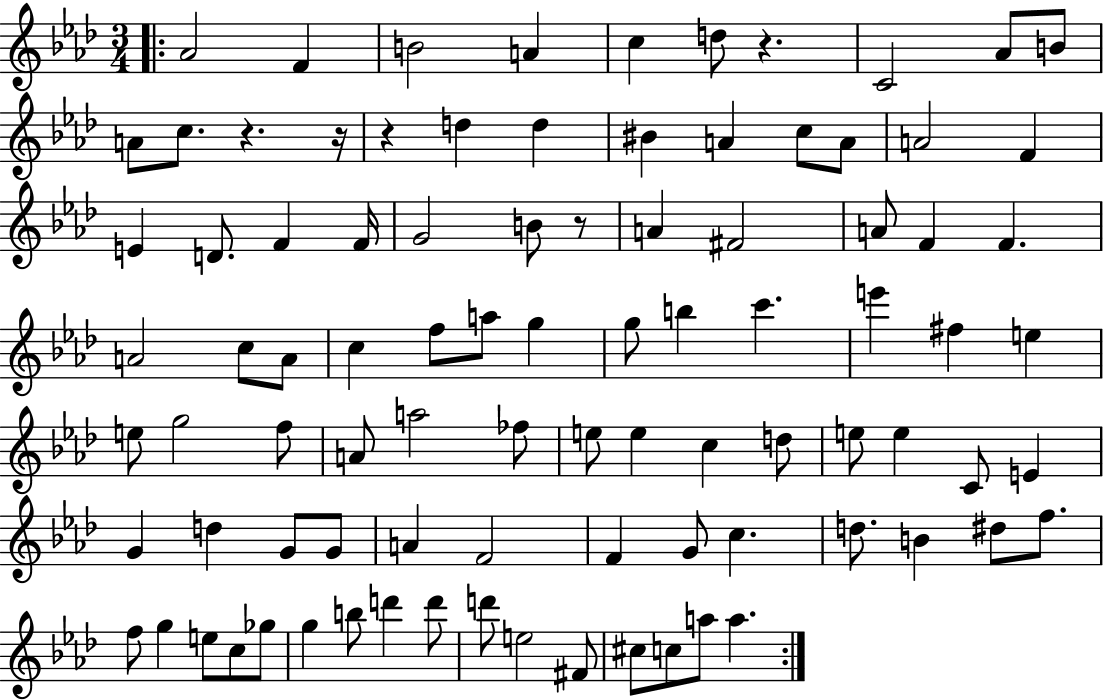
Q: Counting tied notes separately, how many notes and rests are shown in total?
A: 91